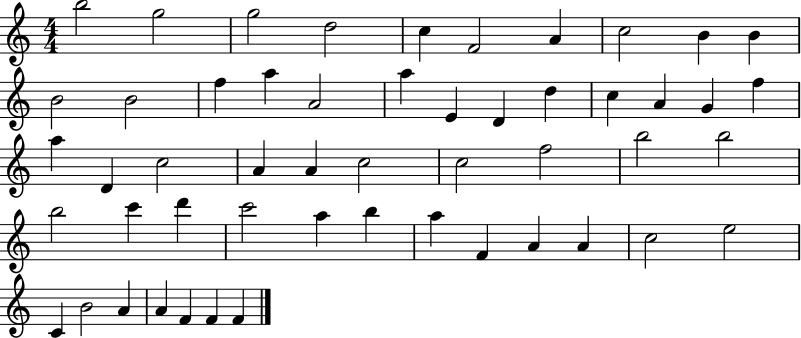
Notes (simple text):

B5/h G5/h G5/h D5/h C5/q F4/h A4/q C5/h B4/q B4/q B4/h B4/h F5/q A5/q A4/h A5/q E4/q D4/q D5/q C5/q A4/q G4/q F5/q A5/q D4/q C5/h A4/q A4/q C5/h C5/h F5/h B5/h B5/h B5/h C6/q D6/q C6/h A5/q B5/q A5/q F4/q A4/q A4/q C5/h E5/h C4/q B4/h A4/q A4/q F4/q F4/q F4/q